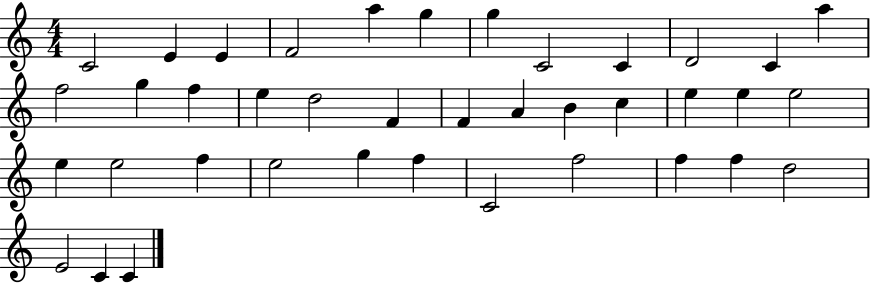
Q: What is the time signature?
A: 4/4